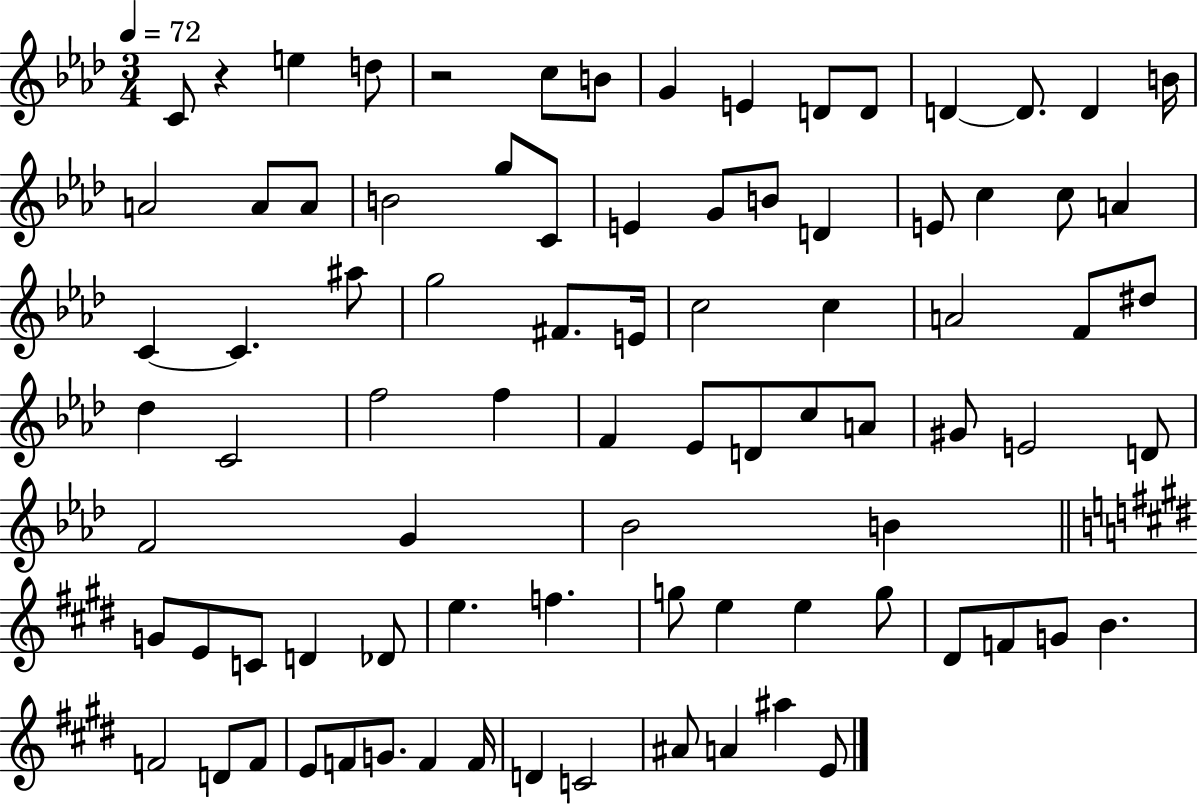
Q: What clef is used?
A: treble